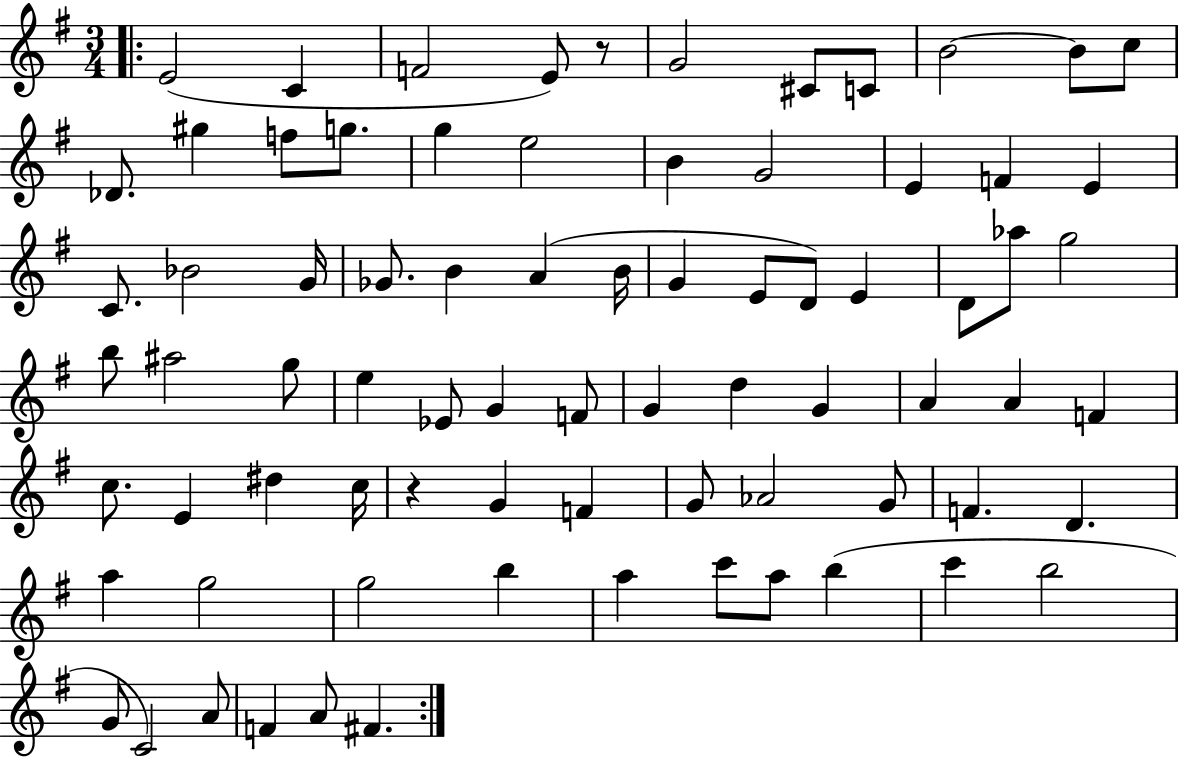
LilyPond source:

{
  \clef treble
  \numericTimeSignature
  \time 3/4
  \key g \major
  \repeat volta 2 { \bar ".|:" e'2( c'4 | f'2 e'8) r8 | g'2 cis'8 c'8 | b'2~ b'8 c''8 | \break des'8. gis''4 f''8 g''8. | g''4 e''2 | b'4 g'2 | e'4 f'4 e'4 | \break c'8. bes'2 g'16 | ges'8. b'4 a'4( b'16 | g'4 e'8 d'8) e'4 | d'8 aes''8 g''2 | \break b''8 ais''2 g''8 | e''4 ees'8 g'4 f'8 | g'4 d''4 g'4 | a'4 a'4 f'4 | \break c''8. e'4 dis''4 c''16 | r4 g'4 f'4 | g'8 aes'2 g'8 | f'4. d'4. | \break a''4 g''2 | g''2 b''4 | a''4 c'''8 a''8 b''4( | c'''4 b''2 | \break g'8 c'2) a'8 | f'4 a'8 fis'4. | }
}